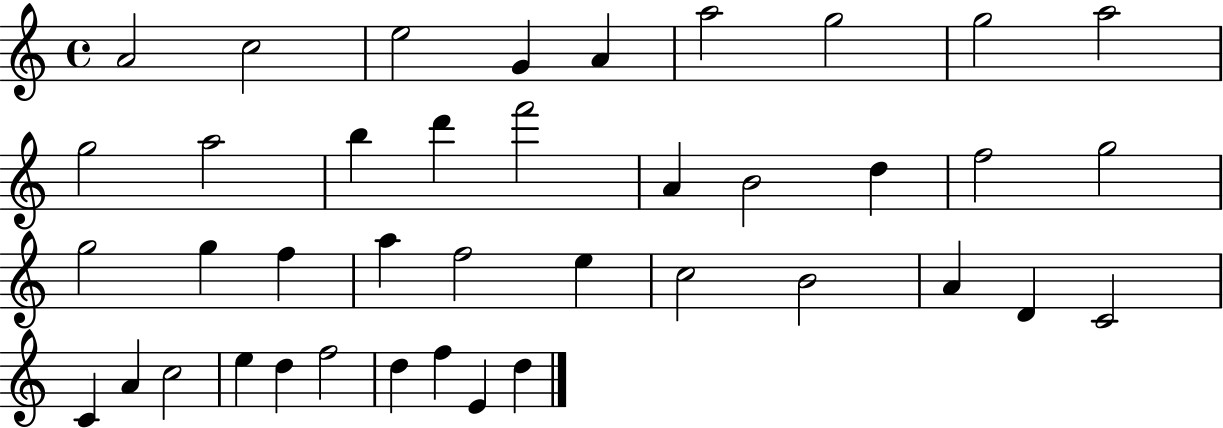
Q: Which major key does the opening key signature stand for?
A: C major